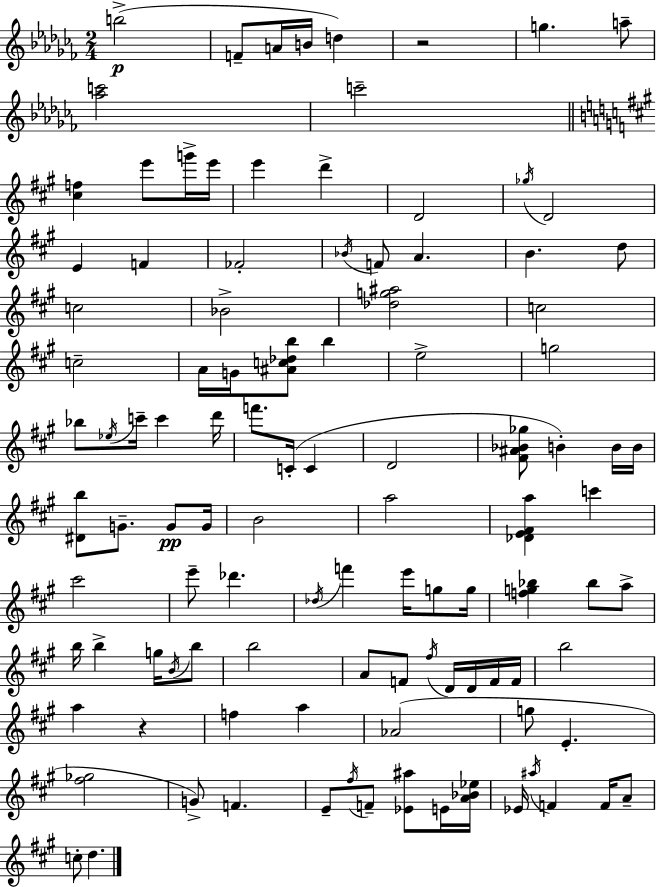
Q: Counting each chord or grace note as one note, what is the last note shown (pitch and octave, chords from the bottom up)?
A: D5